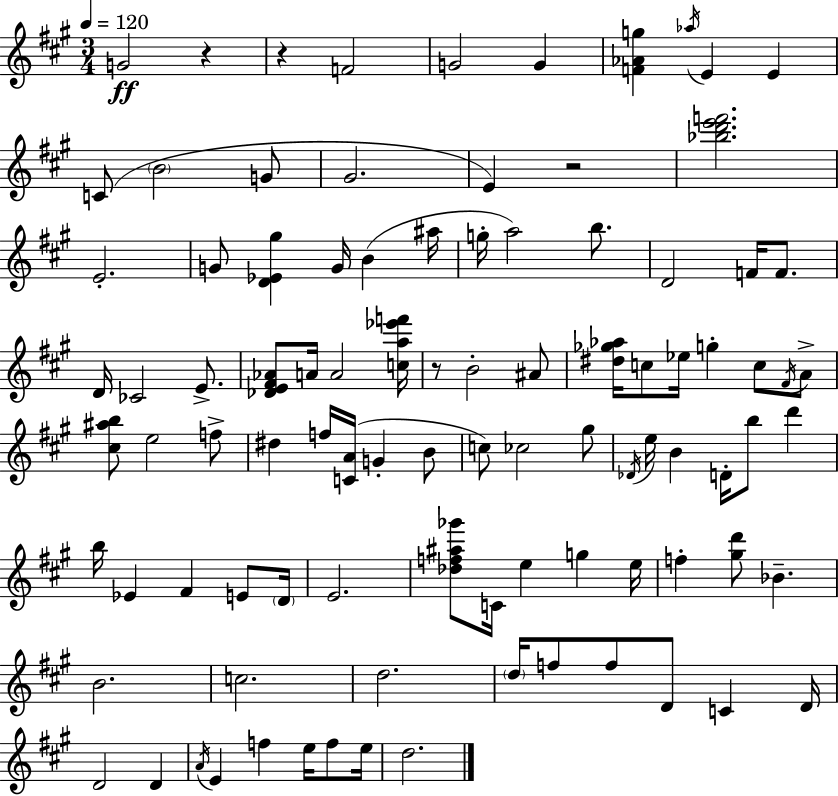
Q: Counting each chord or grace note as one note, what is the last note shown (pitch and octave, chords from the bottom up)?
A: D5